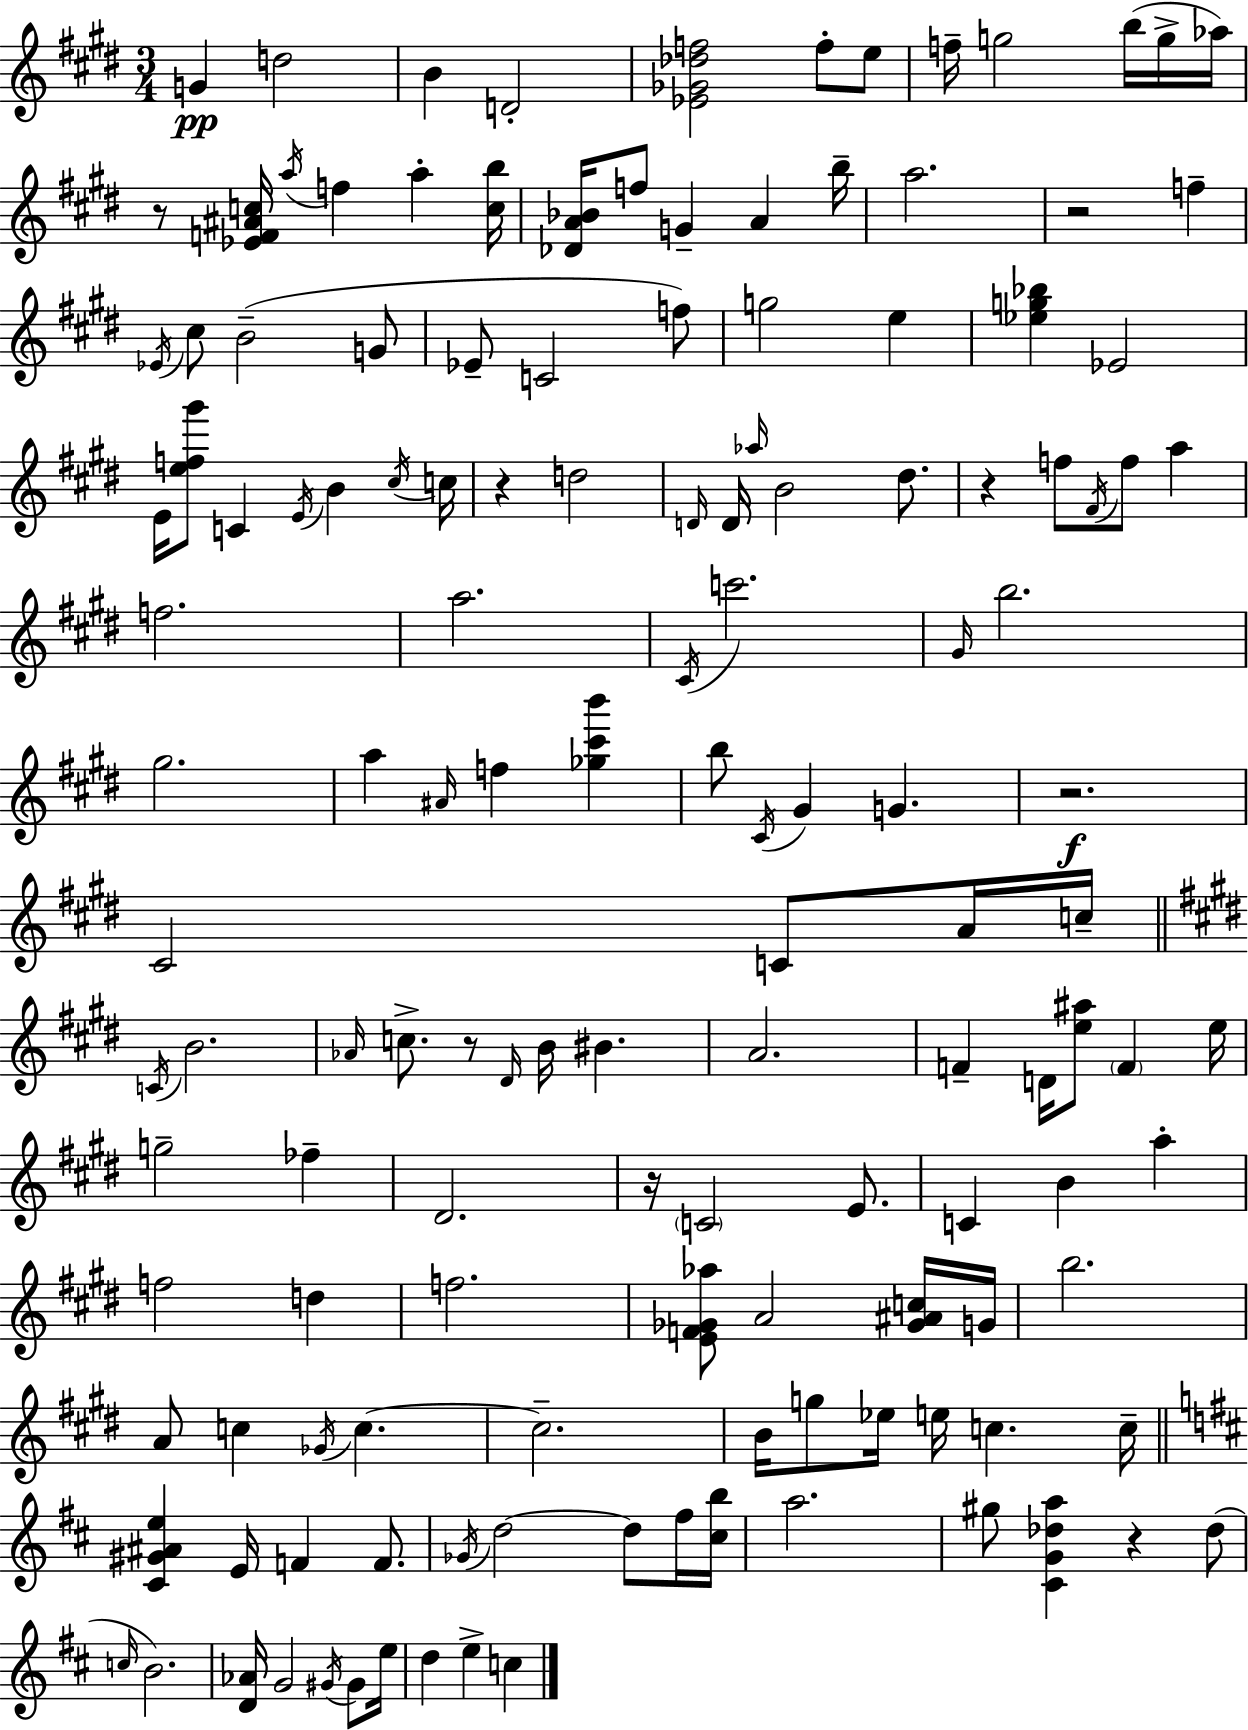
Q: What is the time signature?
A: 3/4